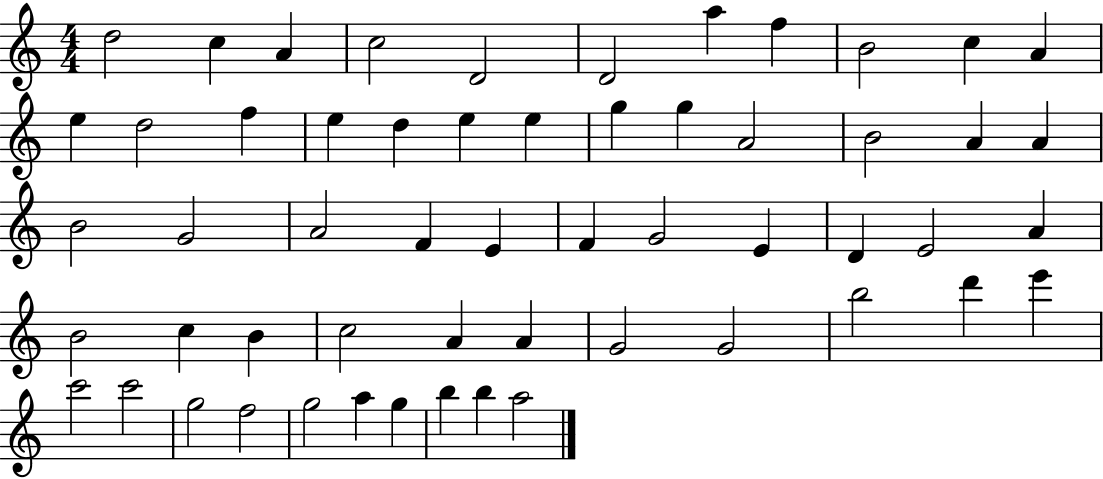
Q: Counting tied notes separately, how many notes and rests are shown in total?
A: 56